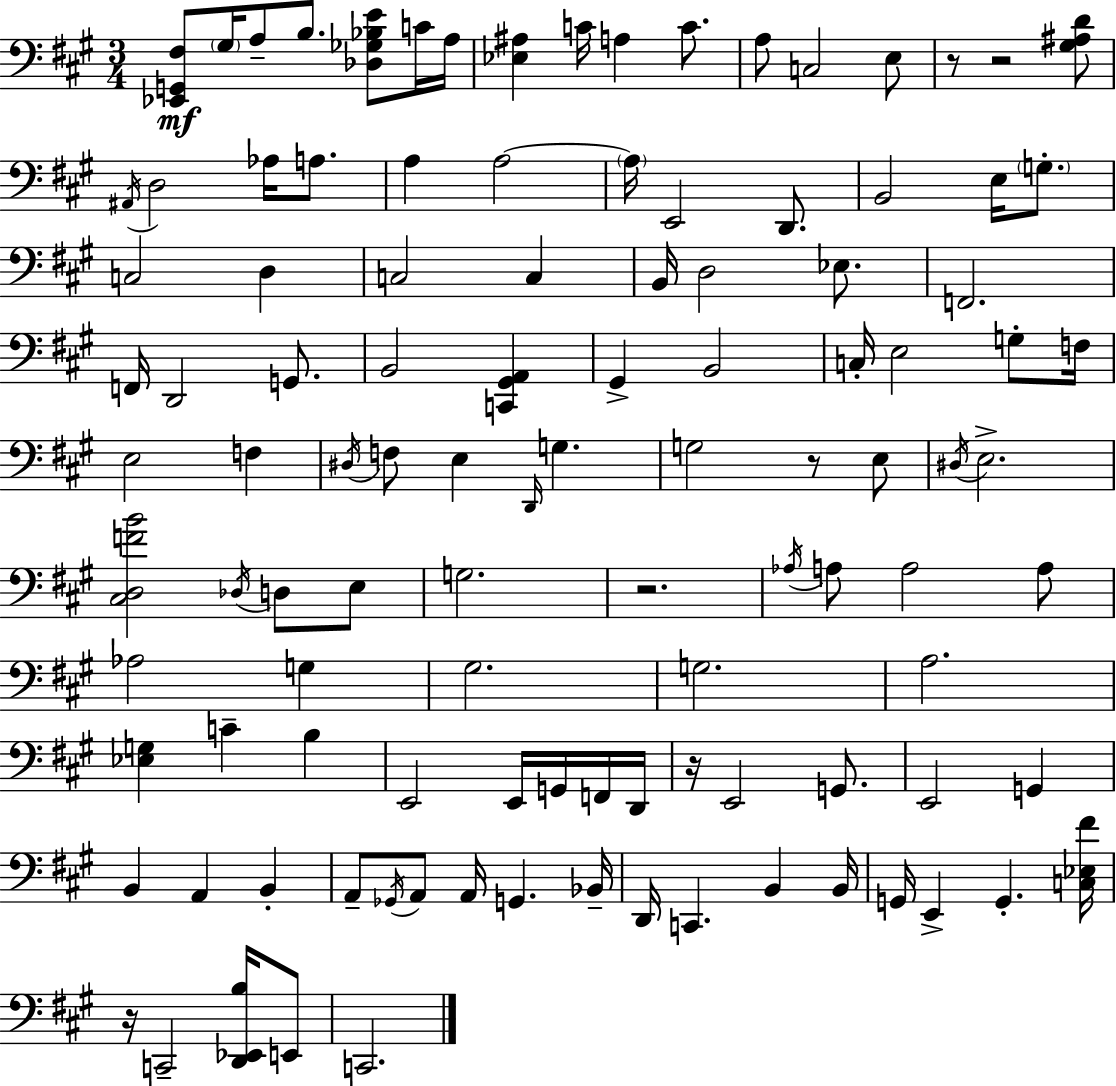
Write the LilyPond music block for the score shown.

{
  \clef bass
  \numericTimeSignature
  \time 3/4
  \key a \major
  <ees, g, fis>8\mf \parenthesize gis16 a8-- b8. <des ges bes e'>8 c'16 a16 | <ees ais>4 c'16 a4 c'8. | a8 c2 e8 | r8 r2 <gis ais d'>8 | \break \acciaccatura { ais,16 } d2 aes16 a8. | a4 a2~ | \parenthesize a16 e,2 d,8. | b,2 e16 \parenthesize g8.-. | \break c2 d4 | c2 c4 | b,16 d2 ees8. | f,2. | \break f,16 d,2 g,8. | b,2 <c, gis, a,>4 | gis,4-> b,2 | c16-. e2 g8-. f16 | \break e2 f4 | \acciaccatura { dis16 } f8 e4 \grace { d,16 } g4. | g2 r8 e8 | \acciaccatura { dis16 } e2.-> | \break <cis d f' b'>2 \acciaccatura { des16 } d8 e8 | g2. | r2. | \acciaccatura { aes16 } a8 a2 a8 | \break aes2 g4 | gis2. | g2. | a2. | \break <ees g>4 c'4-- b4 | e,2 e,16 g,16 f,16 d,16 | r16 e,2 g,8. | e,2 g,4 | \break b,4 a,4 b,4-. | a,8-- \acciaccatura { ges,16 } a,8 a,16 g,4. bes,16-- | d,16 c,4. b,4 b,16 | g,16 e,4-> g,4.-. <c ees fis'>16 | \break r16 c,2-- <d, ees, b>16 e,8 | c,2. | \bar "|."
}